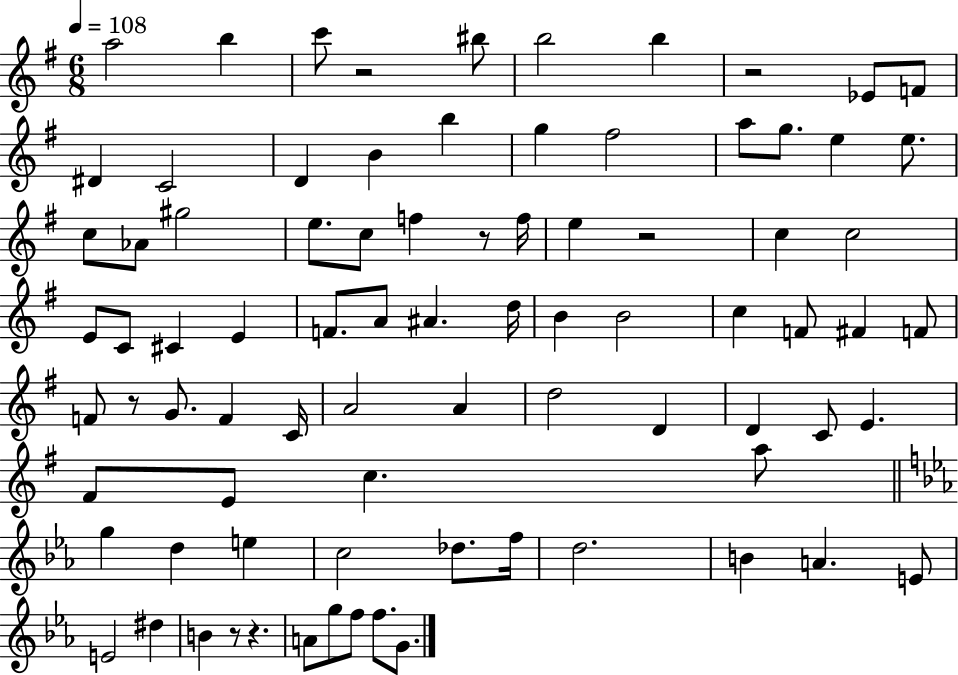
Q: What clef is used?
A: treble